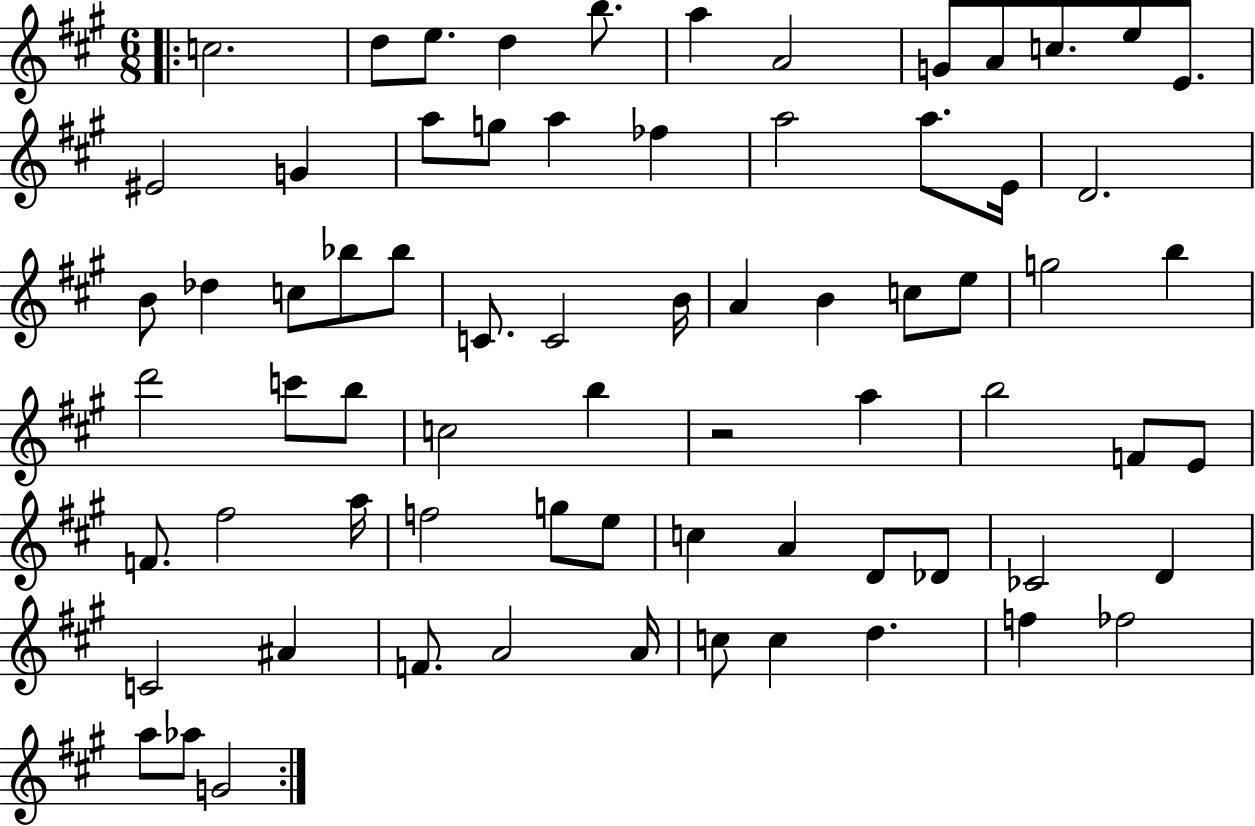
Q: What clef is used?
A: treble